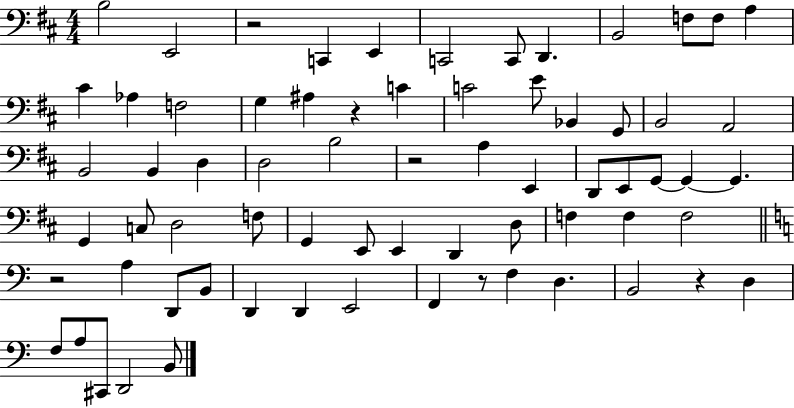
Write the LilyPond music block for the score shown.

{
  \clef bass
  \numericTimeSignature
  \time 4/4
  \key d \major
  b2 e,2 | r2 c,4 e,4 | c,2 c,8 d,4. | b,2 f8 f8 a4 | \break cis'4 aes4 f2 | g4 ais4 r4 c'4 | c'2 e'8 bes,4 g,8 | b,2 a,2 | \break b,2 b,4 d4 | d2 b2 | r2 a4 e,4 | d,8 e,8 g,8~ g,4~ g,4. | \break g,4 c8 d2 f8 | g,4 e,8 e,4 d,4 d8 | f4 f4 f2 | \bar "||" \break \key c \major r2 a4 d,8 b,8 | d,4 d,4 e,2 | f,4 r8 f4 d4. | b,2 r4 d4 | \break f8 a8 cis,8 d,2 b,8 | \bar "|."
}